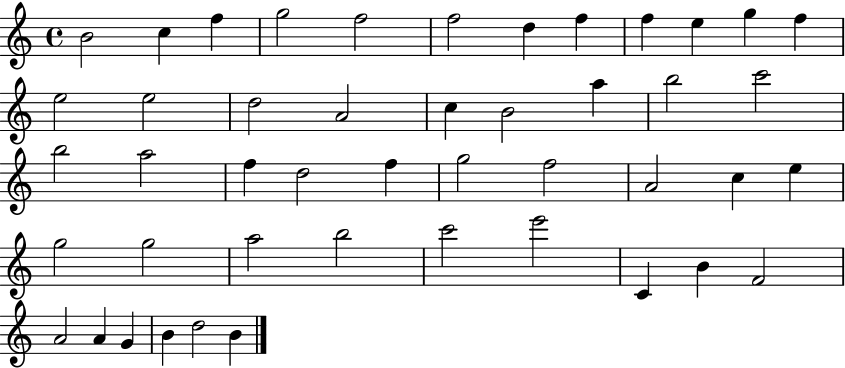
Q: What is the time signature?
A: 4/4